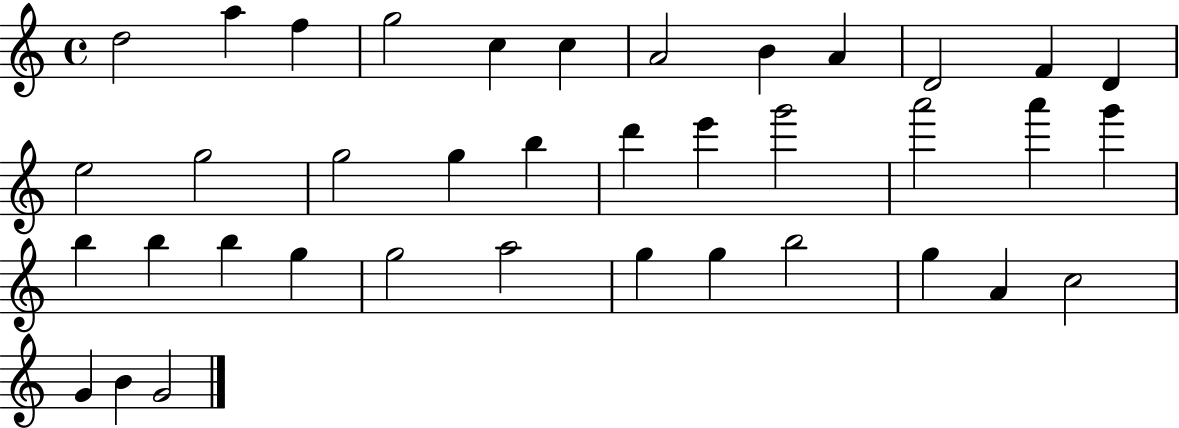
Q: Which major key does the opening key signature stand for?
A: C major